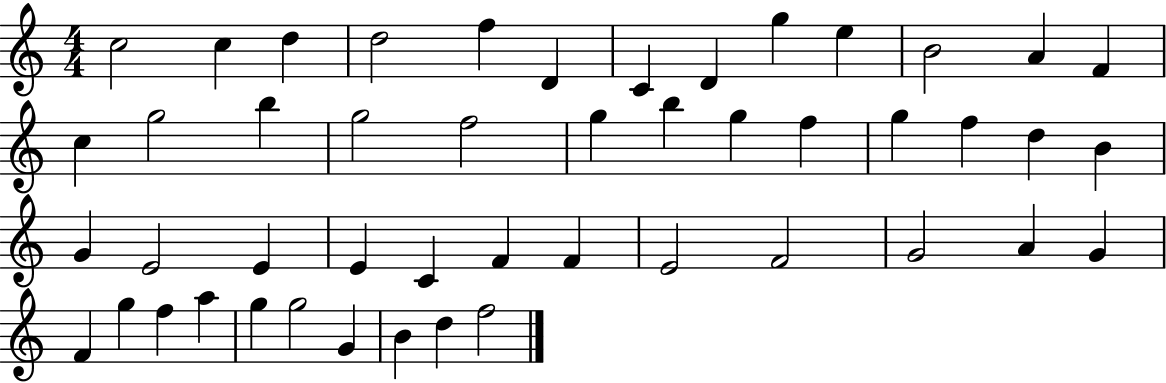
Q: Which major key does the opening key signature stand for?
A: C major